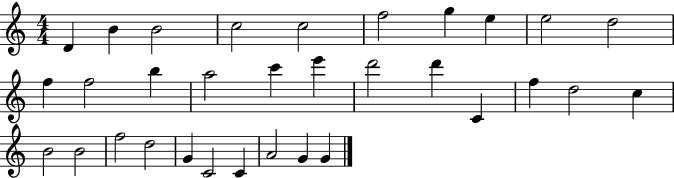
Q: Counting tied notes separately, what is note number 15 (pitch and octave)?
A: C6